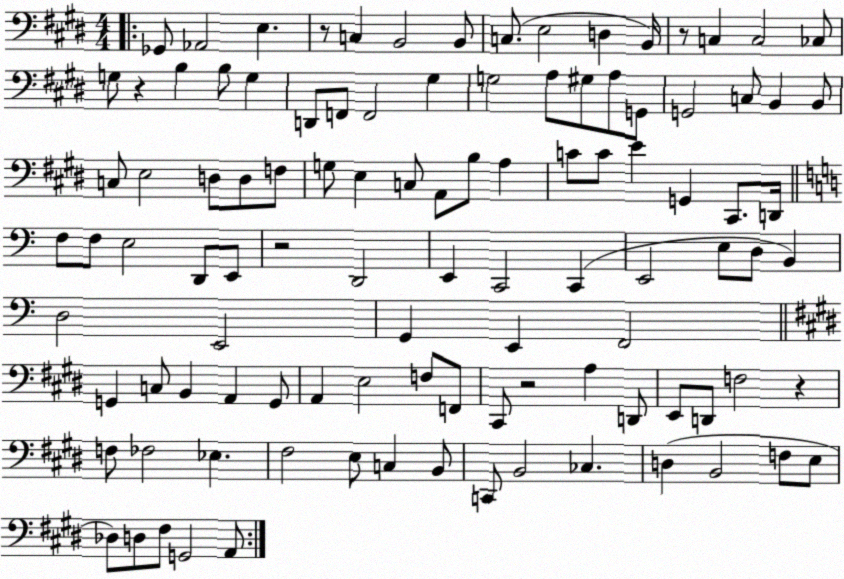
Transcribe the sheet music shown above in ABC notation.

X:1
T:
M:4/4
L:1/8
K:E clef=bass
|: _G,, _A,,4 E,3 | z =C,2 B,,4 B,, | (=C,3/2 E,4 =D,2 B,,/2) | z =C,2 =C,4 _C, |
=G, z2 B,2 B, =G,2 | =D,, =F,, =F,,4 G,2 | =G,4 A, ^G, A, =G,, | =G,,4 =C, B,,2 B,, |
=C, E,4 =D, =D, =F, | =G, E,2 =C, A,, B, A,2 | =C =C E2 =G,,2 ^C,,3/2 =D,,/2 ||
K:Am clef=bass
F, F, E,4 D,, E,, | z4 D,,4 | E,,2 C,,4 (C,,2 | E,,4 E, D, B,,2) |
D,4 E,,4 | G,,2 E,,2 F,,4 ||
K:E clef=bass
=G,,2 =C, B,,2 A,,2 =G,, | A,,2 E,4 =F, =F,, | C,, z4 A,2 =D,, | E,, =D,, =F,4 z2 |
=F, _F,4 _E,3 | F,4 E, =C,2 B,, | =C,, B,,4 _C,3 | (=D,2 B,,4 =F, E, |
_D,) =D, F, =G,,4 A,, :|